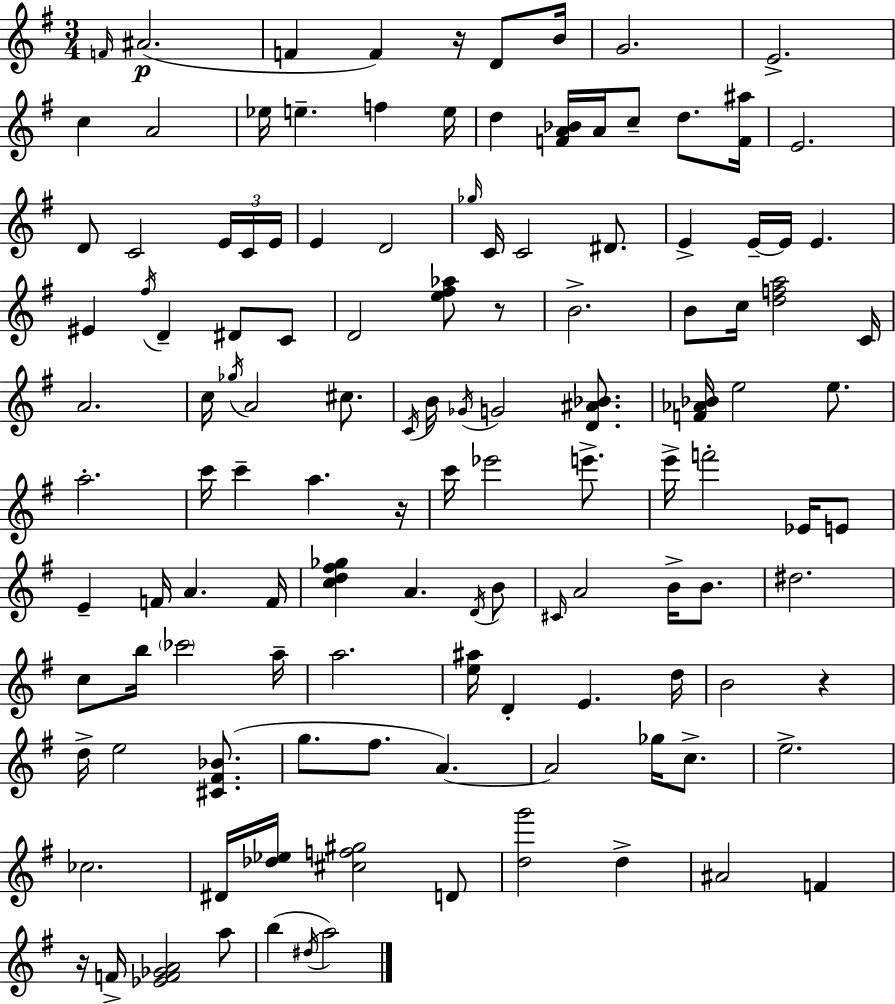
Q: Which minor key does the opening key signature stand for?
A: E minor